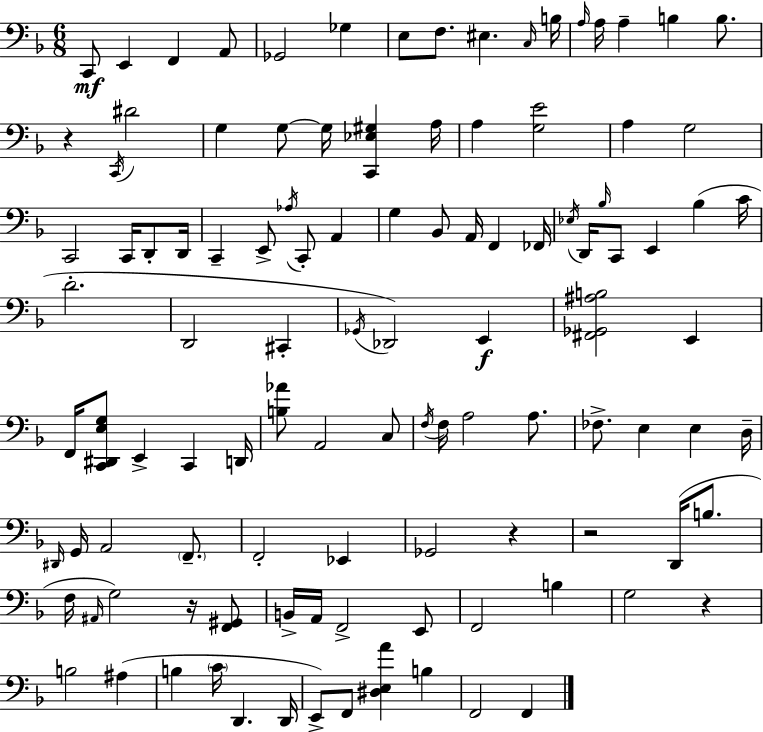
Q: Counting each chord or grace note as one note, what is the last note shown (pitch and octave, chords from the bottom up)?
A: F2